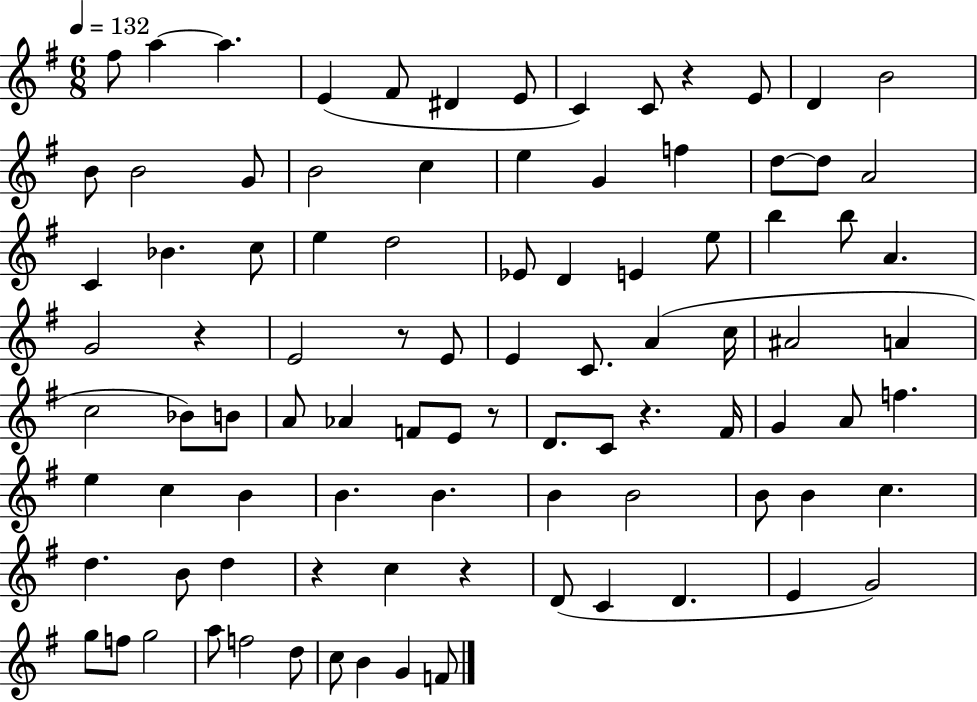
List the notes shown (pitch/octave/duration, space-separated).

F#5/e A5/q A5/q. E4/q F#4/e D#4/q E4/e C4/q C4/e R/q E4/e D4/q B4/h B4/e B4/h G4/e B4/h C5/q E5/q G4/q F5/q D5/e D5/e A4/h C4/q Bb4/q. C5/e E5/q D5/h Eb4/e D4/q E4/q E5/e B5/q B5/e A4/q. G4/h R/q E4/h R/e E4/e E4/q C4/e. A4/q C5/s A#4/h A4/q C5/h Bb4/e B4/e A4/e Ab4/q F4/e E4/e R/e D4/e. C4/e R/q. F#4/s G4/q A4/e F5/q. E5/q C5/q B4/q B4/q. B4/q. B4/q B4/h B4/e B4/q C5/q. D5/q. B4/e D5/q R/q C5/q R/q D4/e C4/q D4/q. E4/q G4/h G5/e F5/e G5/h A5/e F5/h D5/e C5/e B4/q G4/q F4/e